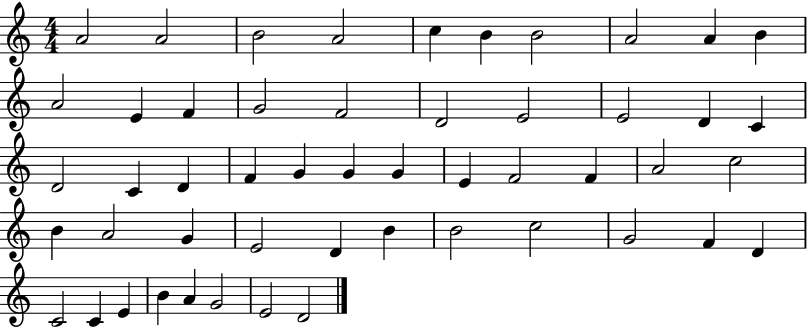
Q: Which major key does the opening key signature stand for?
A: C major